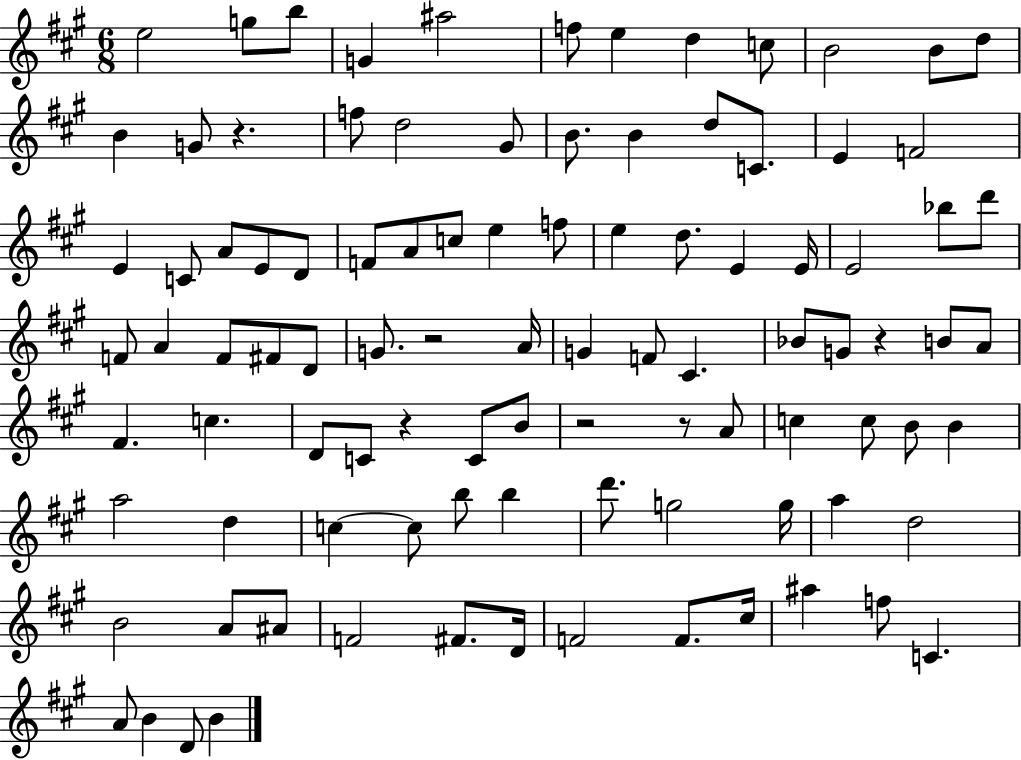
{
  \clef treble
  \numericTimeSignature
  \time 6/8
  \key a \major
  e''2 g''8 b''8 | g'4 ais''2 | f''8 e''4 d''4 c''8 | b'2 b'8 d''8 | \break b'4 g'8 r4. | f''8 d''2 gis'8 | b'8. b'4 d''8 c'8. | e'4 f'2 | \break e'4 c'8 a'8 e'8 d'8 | f'8 a'8 c''8 e''4 f''8 | e''4 d''8. e'4 e'16 | e'2 bes''8 d'''8 | \break f'8 a'4 f'8 fis'8 d'8 | g'8. r2 a'16 | g'4 f'8 cis'4. | bes'8 g'8 r4 b'8 a'8 | \break fis'4. c''4. | d'8 c'8 r4 c'8 b'8 | r2 r8 a'8 | c''4 c''8 b'8 b'4 | \break a''2 d''4 | c''4~ c''8 b''8 b''4 | d'''8. g''2 g''16 | a''4 d''2 | \break b'2 a'8 ais'8 | f'2 fis'8. d'16 | f'2 f'8. cis''16 | ais''4 f''8 c'4. | \break a'8 b'4 d'8 b'4 | \bar "|."
}